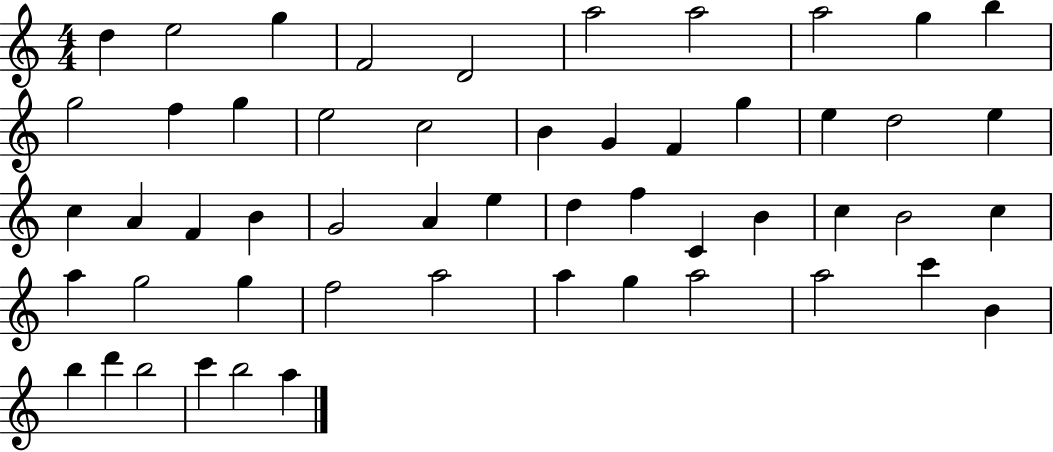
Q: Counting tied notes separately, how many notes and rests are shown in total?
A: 53